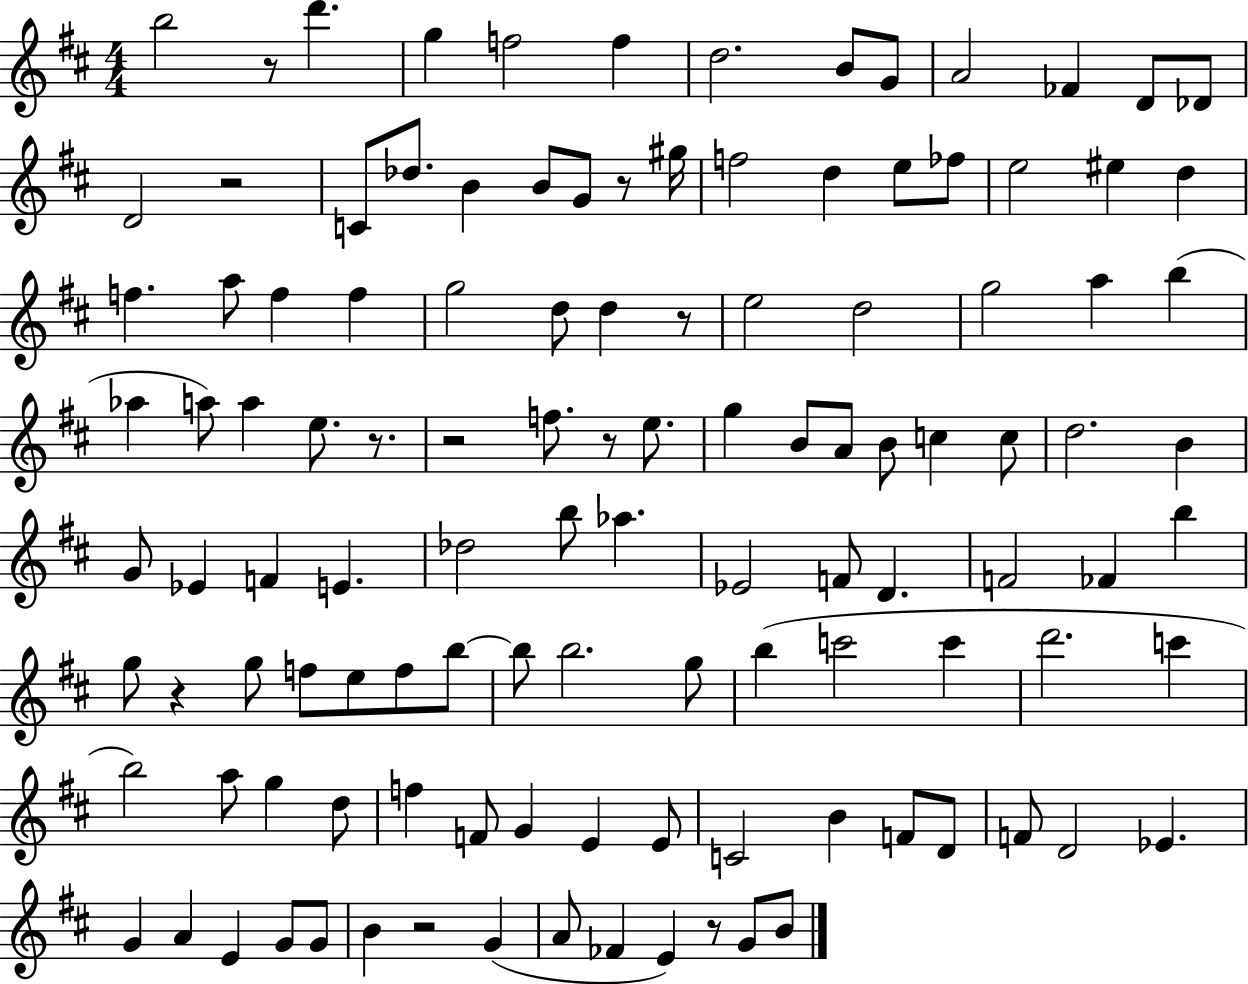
B5/h R/e D6/q. G5/q F5/h F5/q D5/h. B4/e G4/e A4/h Fb4/q D4/e Db4/e D4/h R/h C4/e Db5/e. B4/q B4/e G4/e R/e G#5/s F5/h D5/q E5/e Fb5/e E5/h E#5/q D5/q F5/q. A5/e F5/q F5/q G5/h D5/e D5/q R/e E5/h D5/h G5/h A5/q B5/q Ab5/q A5/e A5/q E5/e. R/e. R/h F5/e. R/e E5/e. G5/q B4/e A4/e B4/e C5/q C5/e D5/h. B4/q G4/e Eb4/q F4/q E4/q. Db5/h B5/e Ab5/q. Eb4/h F4/e D4/q. F4/h Fb4/q B5/q G5/e R/q G5/e F5/e E5/e F5/e B5/e B5/e B5/h. G5/e B5/q C6/h C6/q D6/h. C6/q B5/h A5/e G5/q D5/e F5/q F4/e G4/q E4/q E4/e C4/h B4/q F4/e D4/e F4/e D4/h Eb4/q. G4/q A4/q E4/q G4/e G4/e B4/q R/h G4/q A4/e Fb4/q E4/q R/e G4/e B4/e